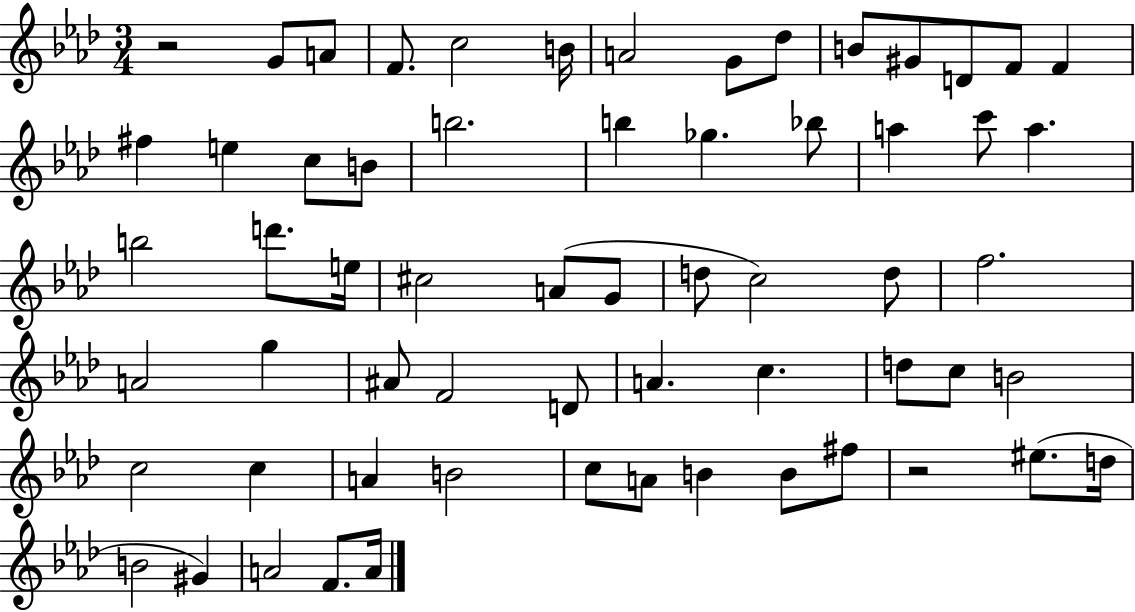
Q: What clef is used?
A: treble